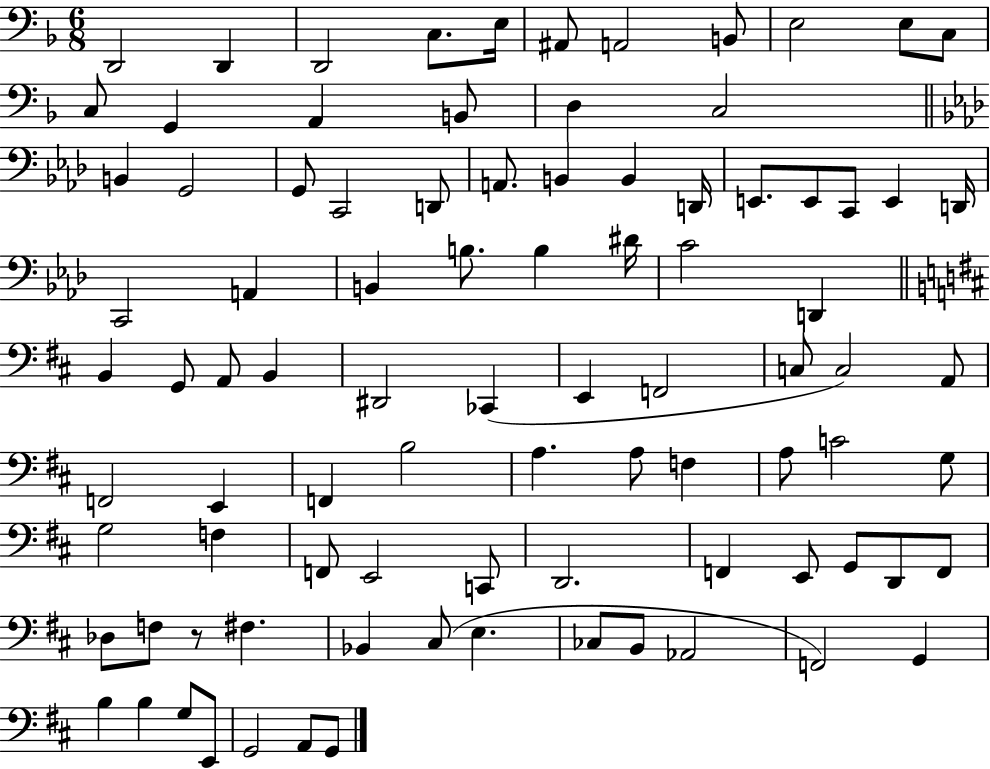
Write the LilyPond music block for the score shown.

{
  \clef bass
  \numericTimeSignature
  \time 6/8
  \key f \major
  d,2 d,4 | d,2 c8. e16 | ais,8 a,2 b,8 | e2 e8 c8 | \break c8 g,4 a,4 b,8 | d4 c2 | \bar "||" \break \key aes \major b,4 g,2 | g,8 c,2 d,8 | a,8. b,4 b,4 d,16 | e,8. e,8 c,8 e,4 d,16 | \break c,2 a,4 | b,4 b8. b4 dis'16 | c'2 d,4 | \bar "||" \break \key d \major b,4 g,8 a,8 b,4 | dis,2 ces,4( | e,4 f,2 | c8 c2) a,8 | \break f,2 e,4 | f,4 b2 | a4. a8 f4 | a8 c'2 g8 | \break g2 f4 | f,8 e,2 c,8 | d,2. | f,4 e,8 g,8 d,8 f,8 | \break des8 f8 r8 fis4. | bes,4 cis8( e4. | ces8 b,8 aes,2 | f,2) g,4 | \break b4 b4 g8 e,8 | g,2 a,8 g,8 | \bar "|."
}